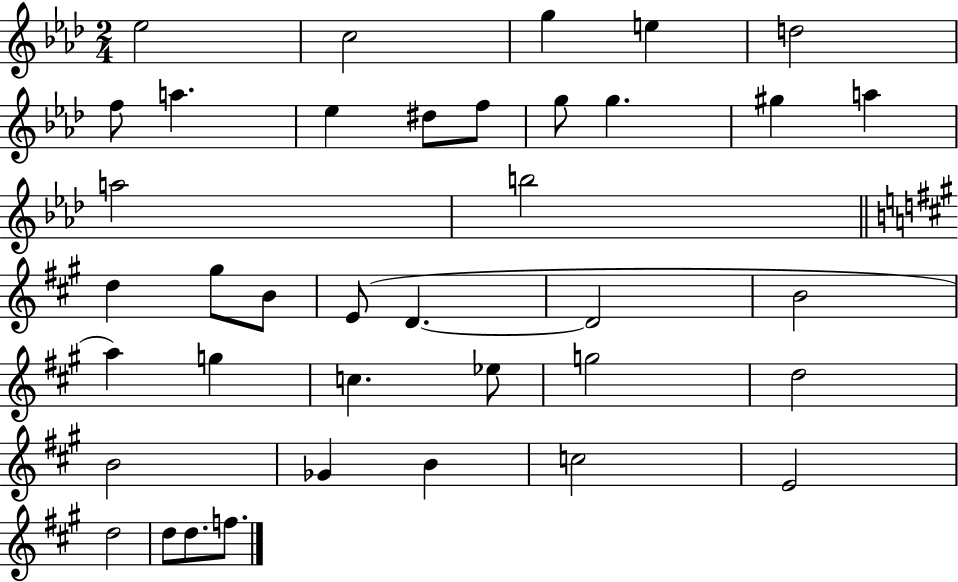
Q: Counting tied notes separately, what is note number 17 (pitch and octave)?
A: D5